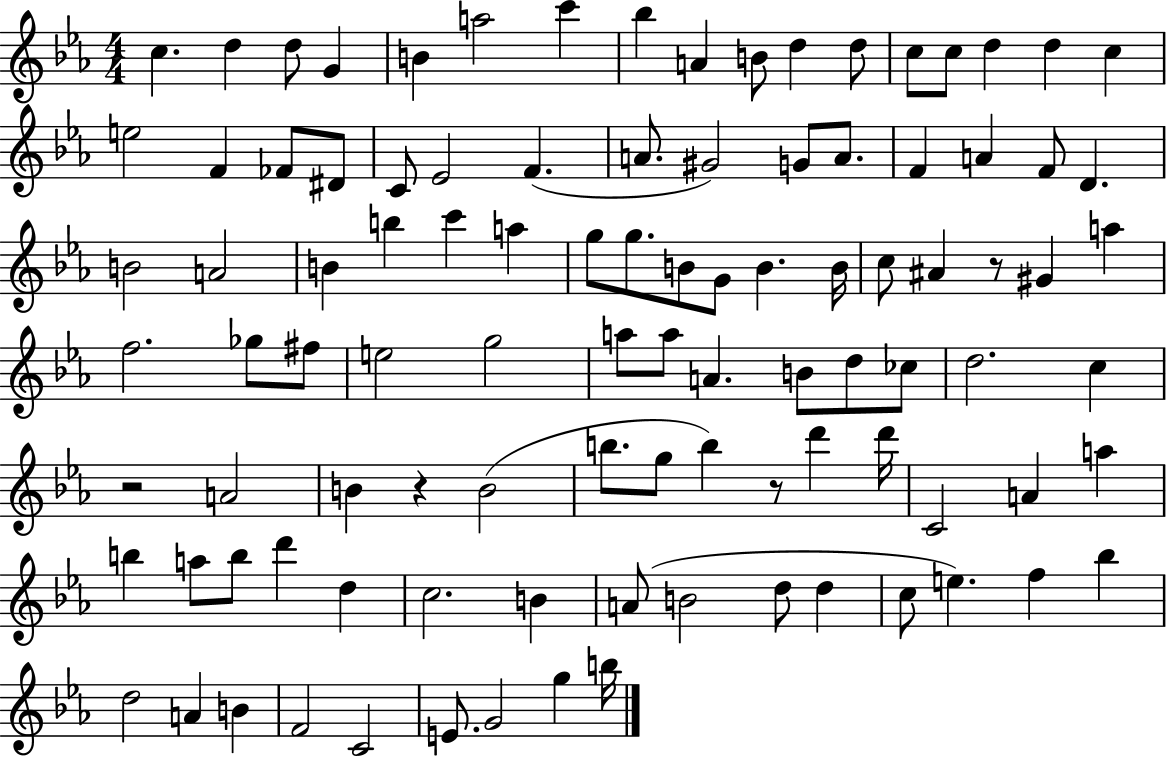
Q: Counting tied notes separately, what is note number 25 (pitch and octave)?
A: A4